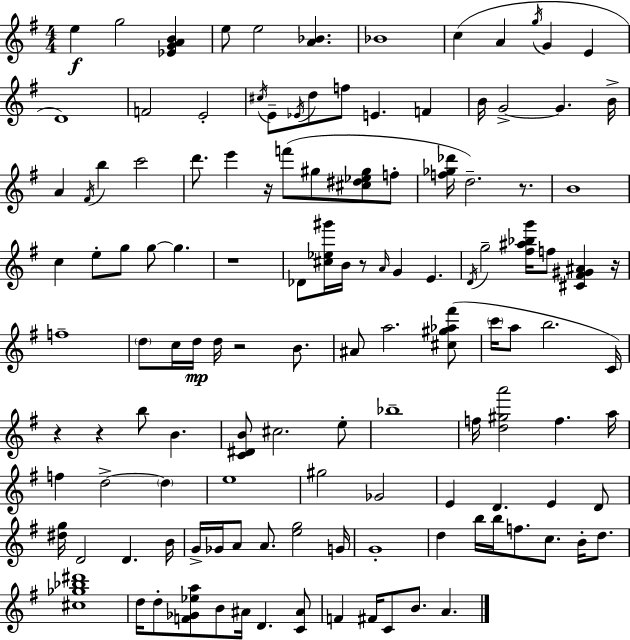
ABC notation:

X:1
T:
M:4/4
L:1/8
K:G
!f!e2 g4 [_EGAB]2 | e e4 [A_B]3 | _B8 | (c2 A2 {/g/2} G2 E2 |
D8) | =F4 .E4 | {/^c/2} !tenuto!E {/_E/2} d =f =E3 =F2 | B/2 !accent!G4- G3 !accent!B/2 |
A2 {/F/2} b2 c'4 | d'3/2 e'2 z/2 (=f' ^g [^c^d_e^g] .=f | [=f_g_d']/2 !tenuto!=d6) z3/2 | B8 |
c2 .e g g- g3 | z8 | _D [^c_e^g']/2 B/2 z {A/2} =G2 =E3 | {/D/2} !tenuto!g4 [f^a_bg']/2 =f [^C^F^G^A]2 z/2 |
!tenuto!=f8 | d c/2 !mp!d/2 d/2 z4 B3/2 | ^A =a6 ([^c^g_af'] | c'/2 a b6 C/2) |
z2 z2 b B3 | [C^DB] ^c6 .e | !tenuto!_b8 | =f/2 [d^ga']4 =f3 a/2 |
=f2 !accent!d4- d2 | e8 | ^g4 _G4 | E2 D3 E2 D |
[^dg]/2 =D4 =D3 B/2 | !accent!G/2 _G/2 A A3/2 [e=g]4 =G/2 | .G8 | d2 b/2 b/2 =f3/2 c3/2 .B/2 d3/2 |
[^c_g_b^d']8 | d/2 .d [=F_G_ea] B ^A/2 D3 [C^A] | =F2 ^F/2 C B3/2 A3 |]